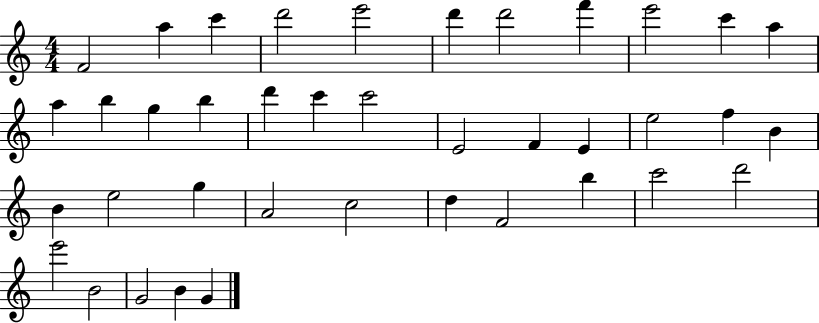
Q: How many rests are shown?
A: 0